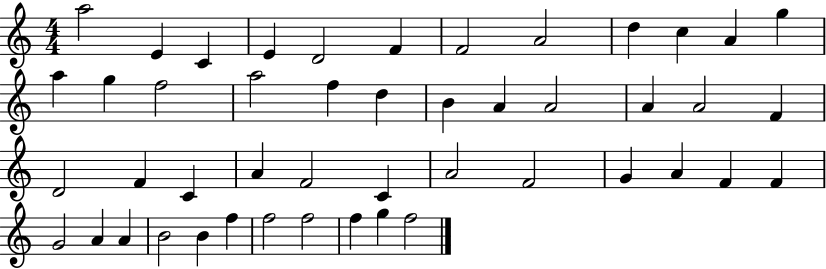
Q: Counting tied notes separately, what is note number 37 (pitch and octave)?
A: G4